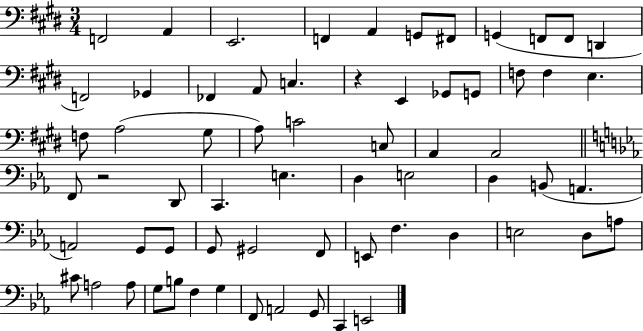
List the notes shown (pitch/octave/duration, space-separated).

F2/h A2/q E2/h. F2/q A2/q G2/e F#2/e G2/q F2/e F2/e D2/q F2/h Gb2/q Fb2/q A2/e C3/q. R/q E2/q Gb2/e G2/e F3/e F3/q E3/q. F3/e A3/h G#3/e A3/e C4/h C3/e A2/q A2/h F2/e R/h D2/e C2/q. E3/q. D3/q E3/h D3/q B2/e A2/q. A2/h G2/e G2/e G2/e G#2/h F2/e E2/e F3/q. D3/q E3/h D3/e A3/e C#4/e A3/h A3/e G3/e B3/e F3/q G3/q F2/e A2/h G2/e C2/q E2/h